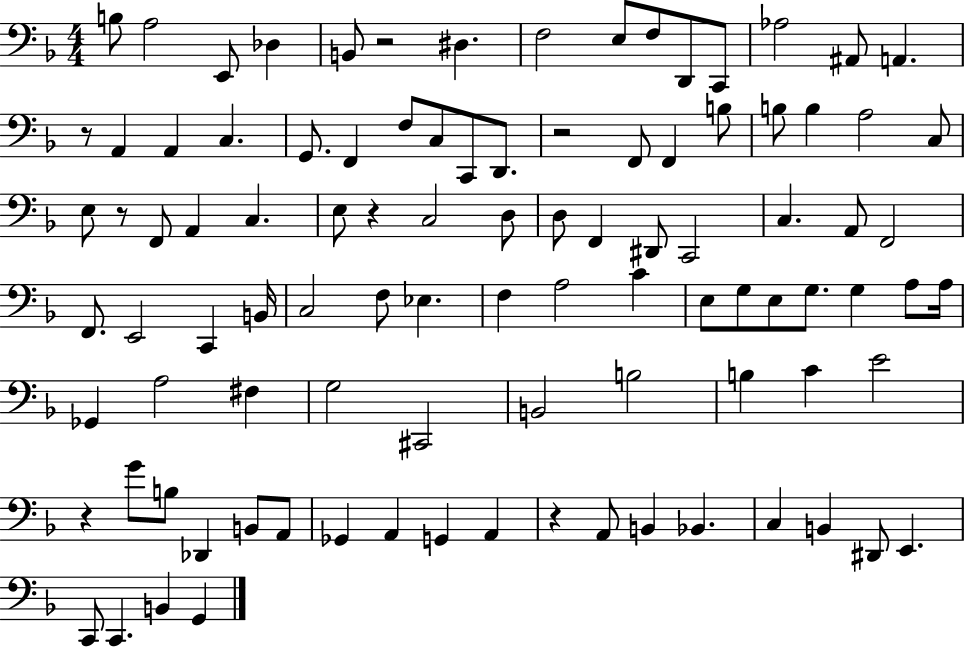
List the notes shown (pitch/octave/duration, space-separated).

B3/e A3/h E2/e Db3/q B2/e R/h D#3/q. F3/h E3/e F3/e D2/e C2/e Ab3/h A#2/e A2/q. R/e A2/q A2/q C3/q. G2/e. F2/q F3/e C3/e C2/e D2/e. R/h F2/e F2/q B3/e B3/e B3/q A3/h C3/e E3/e R/e F2/e A2/q C3/q. E3/e R/q C3/h D3/e D3/e F2/q D#2/e C2/h C3/q. A2/e F2/h F2/e. E2/h C2/q B2/s C3/h F3/e Eb3/q. F3/q A3/h C4/q E3/e G3/e E3/e G3/e. G3/q A3/e A3/s Gb2/q A3/h F#3/q G3/h C#2/h B2/h B3/h B3/q C4/q E4/h R/q G4/e B3/e Db2/q B2/e A2/e Gb2/q A2/q G2/q A2/q R/q A2/e B2/q Bb2/q. C3/q B2/q D#2/e E2/q. C2/e C2/q. B2/q G2/q